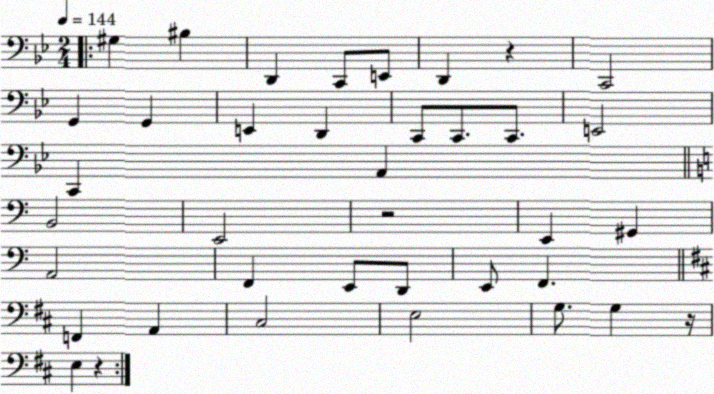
X:1
T:
M:2/4
L:1/8
Q:1/4=144
K:Bb clef=bass
|: ^G,2 ^B,2 | D,,2 C,, =E,, | D,,2 z2 | C,,4 |
G,,2 G,,2 | =E,,2 D,,2 | C,, C,,3/2 C,,3/2 | =E,,4 |
C,,2 A,,2 ||
K:C clef=bass
B,,4 | E,,4 | z4 | E,,2 ^G,,2 |
A,,4 | F,,2 E,, D,, | E,, F,,3 ||
K:D clef=bass
=F,,2 A,,2 | C,4 | E,4 | G,3/2 G,2 z/2 |
E,2 z2 :|